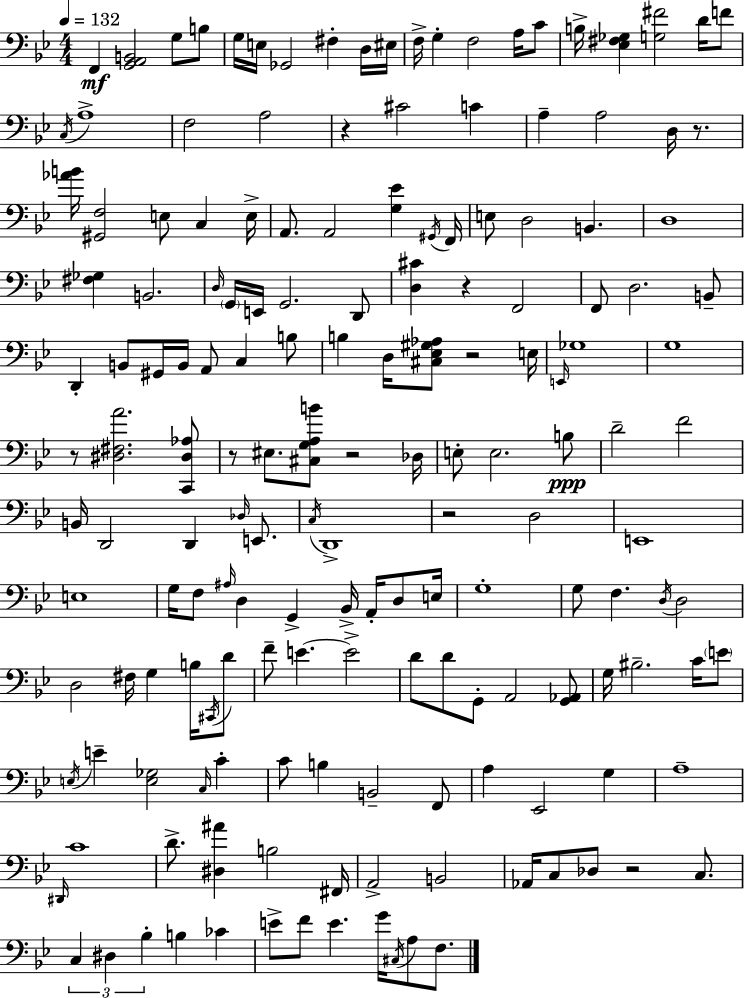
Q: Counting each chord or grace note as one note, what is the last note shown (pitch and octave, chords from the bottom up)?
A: F3